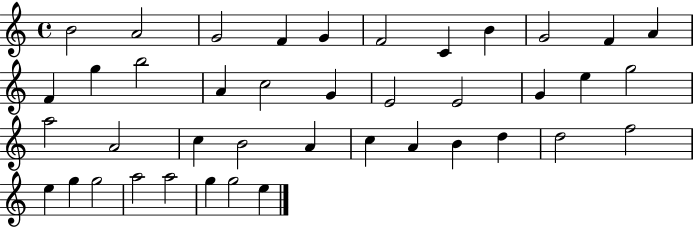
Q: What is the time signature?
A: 4/4